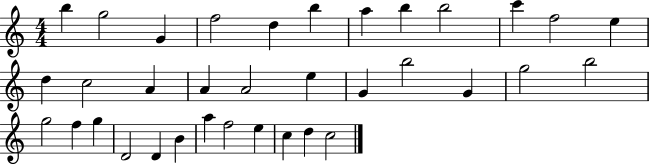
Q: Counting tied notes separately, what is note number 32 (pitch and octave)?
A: E5